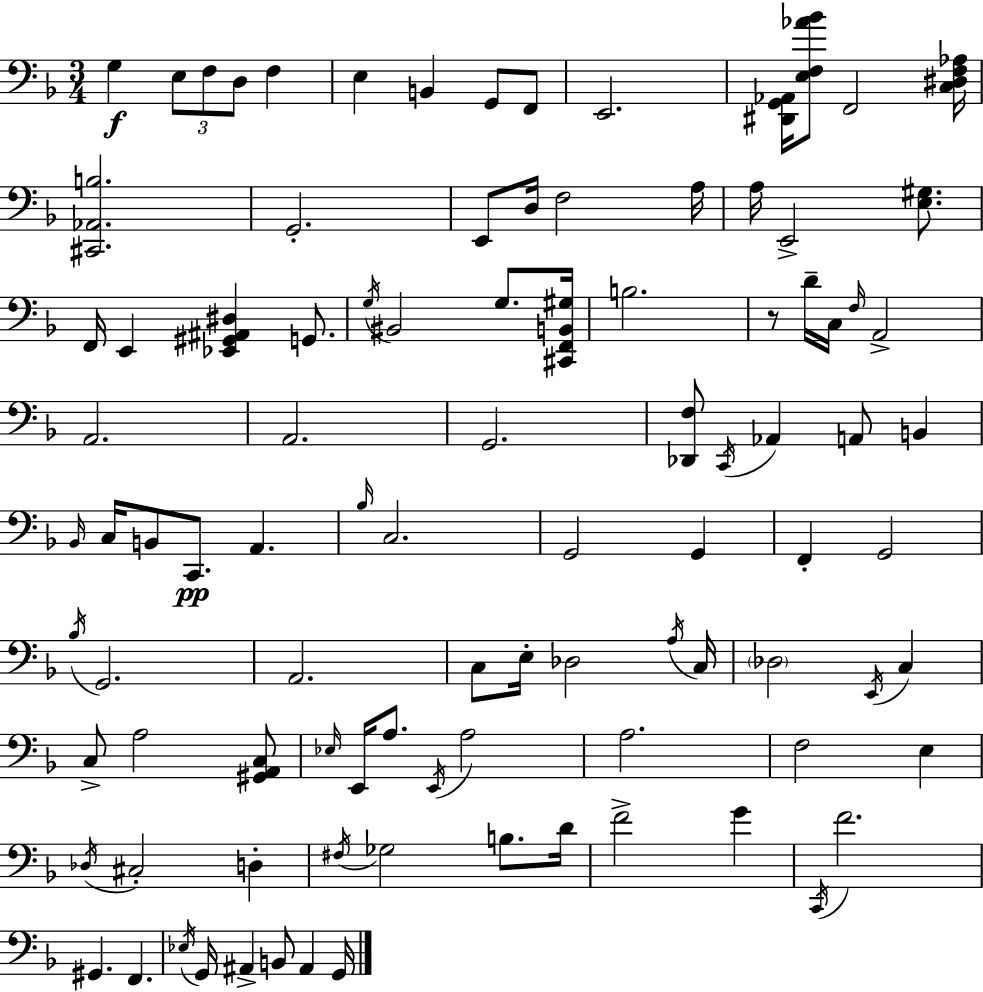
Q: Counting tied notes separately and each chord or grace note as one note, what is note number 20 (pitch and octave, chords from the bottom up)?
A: A3